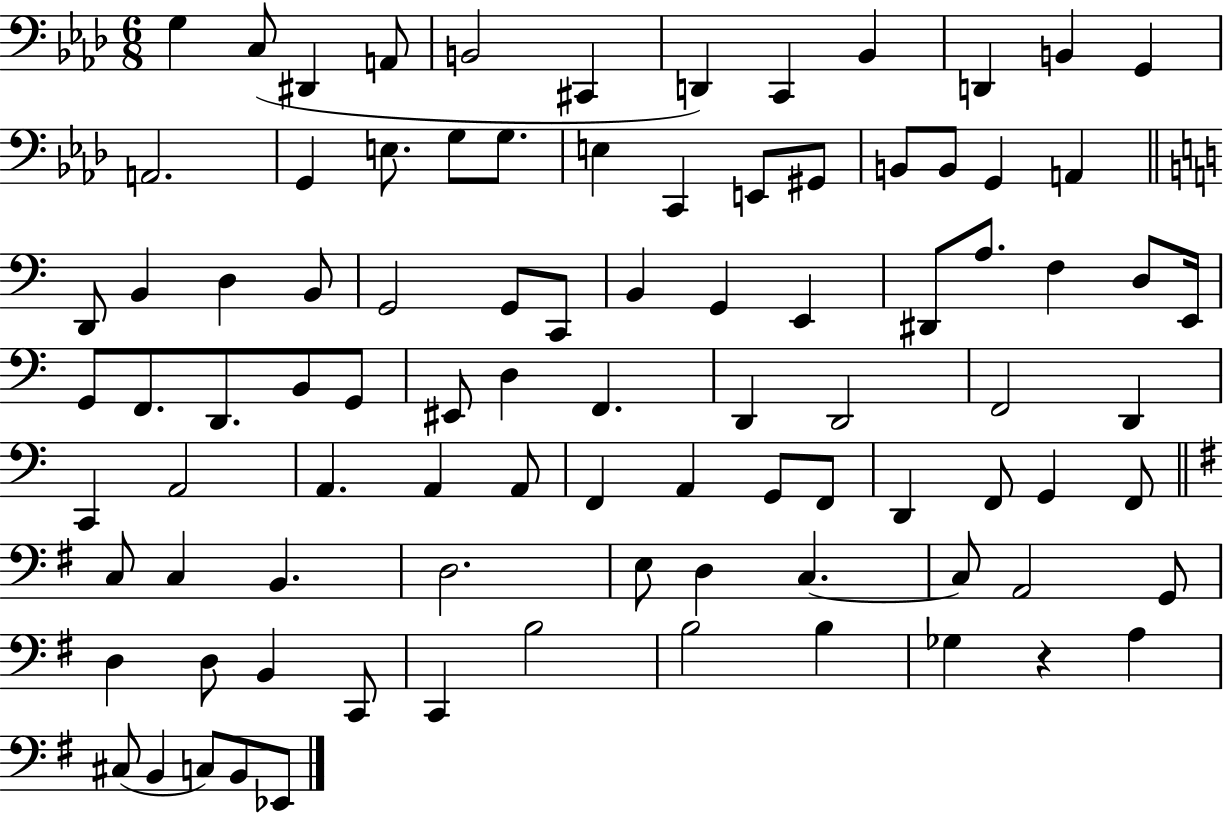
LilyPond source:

{
  \clef bass
  \numericTimeSignature
  \time 6/8
  \key aes \major
  g4 c8( dis,4 a,8 | b,2 cis,4 | d,4) c,4 bes,4 | d,4 b,4 g,4 | \break a,2. | g,4 e8. g8 g8. | e4 c,4 e,8 gis,8 | b,8 b,8 g,4 a,4 | \break \bar "||" \break \key c \major d,8 b,4 d4 b,8 | g,2 g,8 c,8 | b,4 g,4 e,4 | dis,8 a8. f4 d8 e,16 | \break g,8 f,8. d,8. b,8 g,8 | eis,8 d4 f,4. | d,4 d,2 | f,2 d,4 | \break c,4 a,2 | a,4. a,4 a,8 | f,4 a,4 g,8 f,8 | d,4 f,8 g,4 f,8 | \break \bar "||" \break \key g \major c8 c4 b,4. | d2. | e8 d4 c4.~ | c8 a,2 g,8 | \break d4 d8 b,4 c,8 | c,4 b2 | b2 b4 | ges4 r4 a4 | \break cis8( b,4 c8) b,8 ees,8 | \bar "|."
}